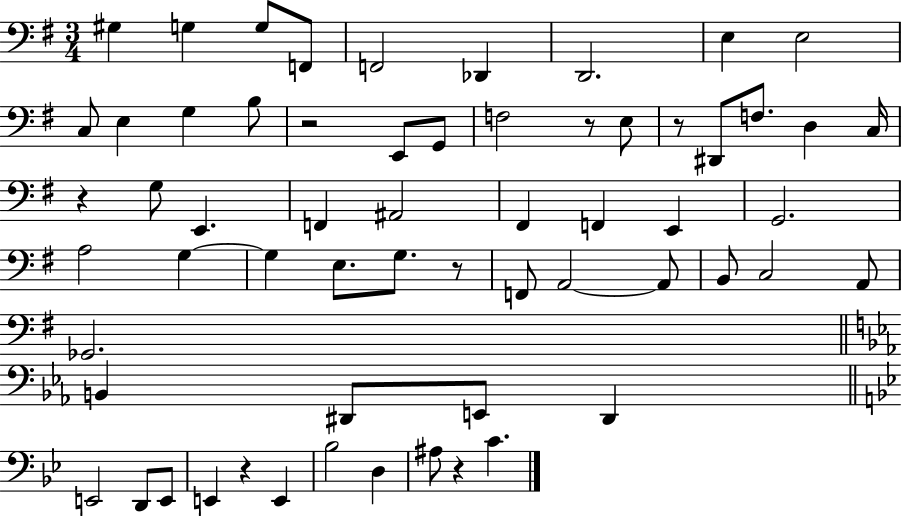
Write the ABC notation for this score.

X:1
T:
M:3/4
L:1/8
K:G clef=bass
^G,2 =G,2 =G, =F,, | =F,,4 _D,,2 | D,,6 | E,2 E,4 |
C, E,2 G,2 B, | z4 E,, G,, | =F,4 z E, | z ^D,, =F,3/2 =D,2 C,/2 |
z2 G, E,,3 | =F,,2 ^A,,4 | F,,2 =F,,2 E,,2 | G,,6 |
A,4 G,2- | G,2 E,3/2 G,3/2 z | =F,, A,,4- A,, | B,, C,4 A,, |
_G,,6 ||
K:Cm clef=bass
=B,,2 ^D,, =E,, ^D,,2 ||
K:Gm clef=bass
=E,,4 D,, =E,, | =E,,2 z2 =E,,2 | B,4 D,2 | ^A, z2 C3 |]